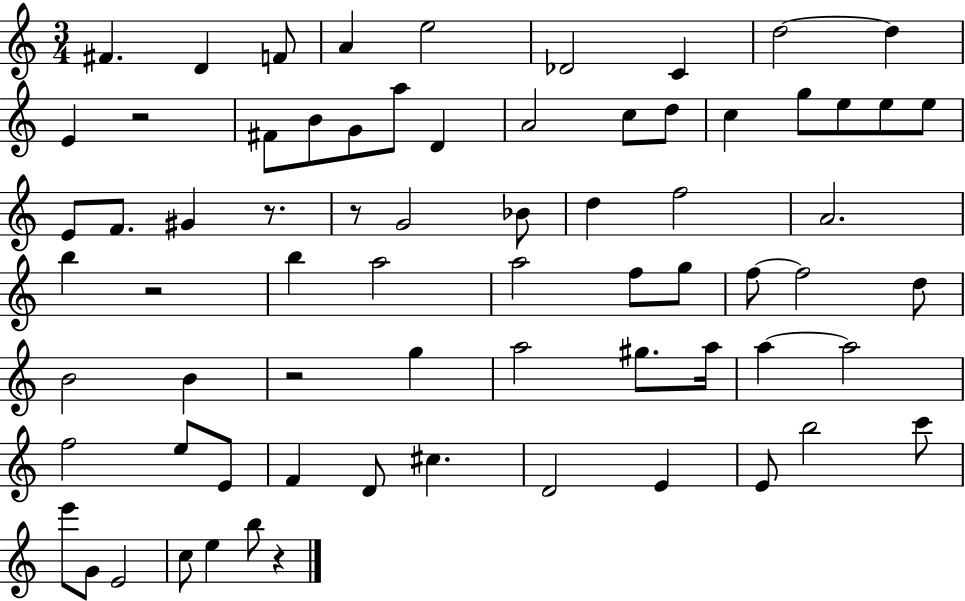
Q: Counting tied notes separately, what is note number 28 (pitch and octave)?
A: Bb4